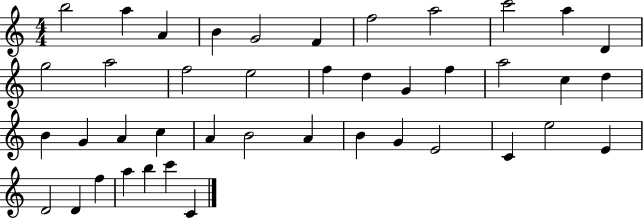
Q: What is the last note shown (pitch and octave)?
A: C4